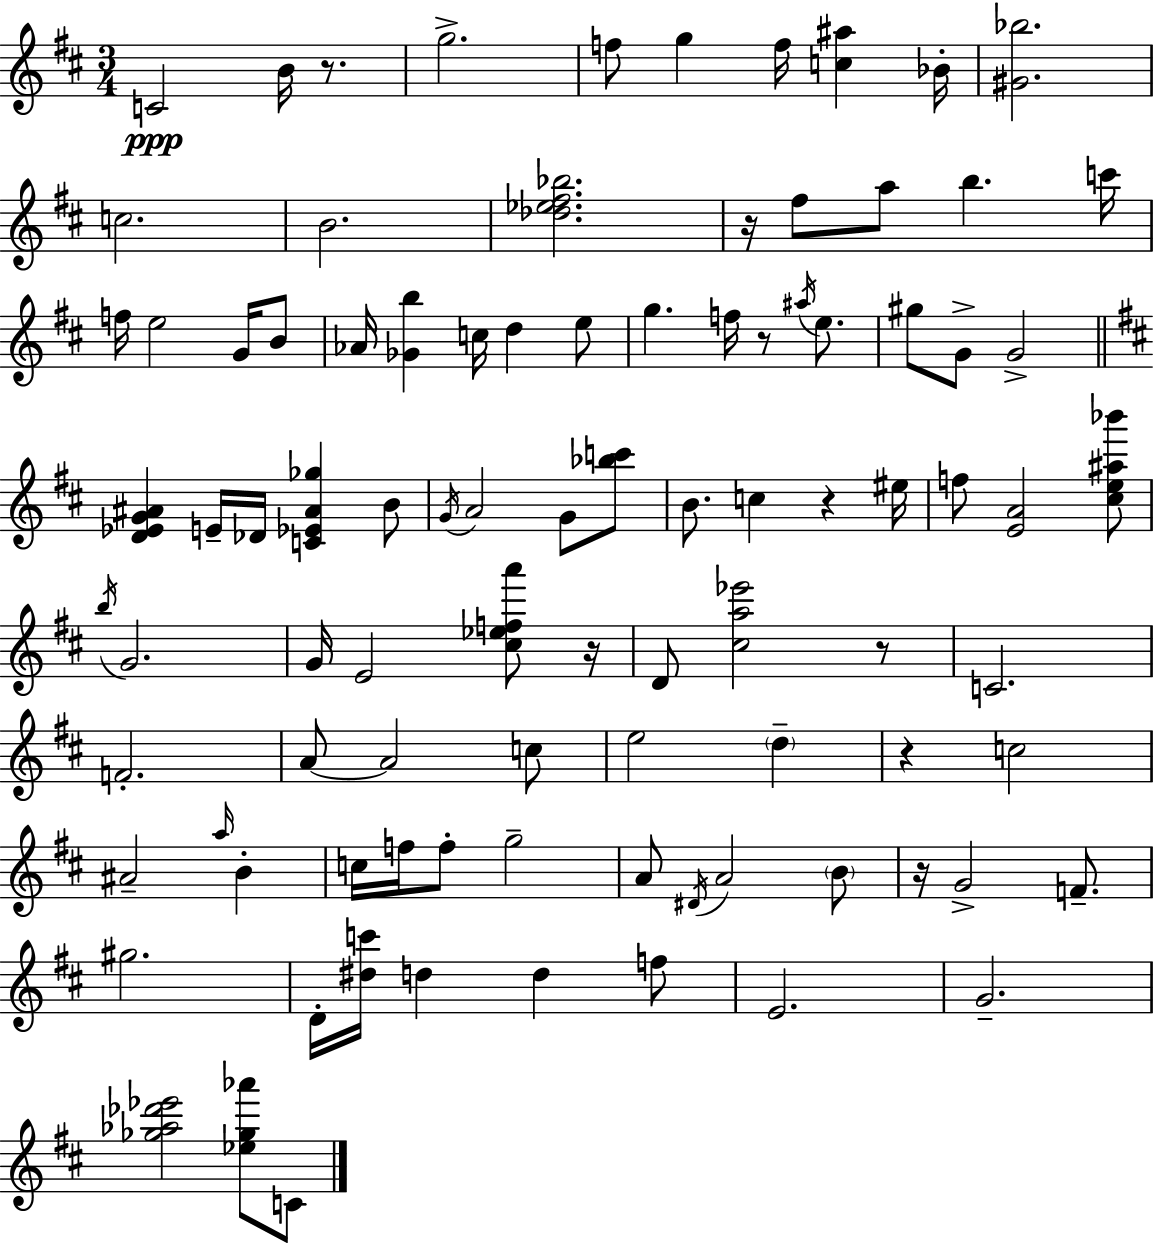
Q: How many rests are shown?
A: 8